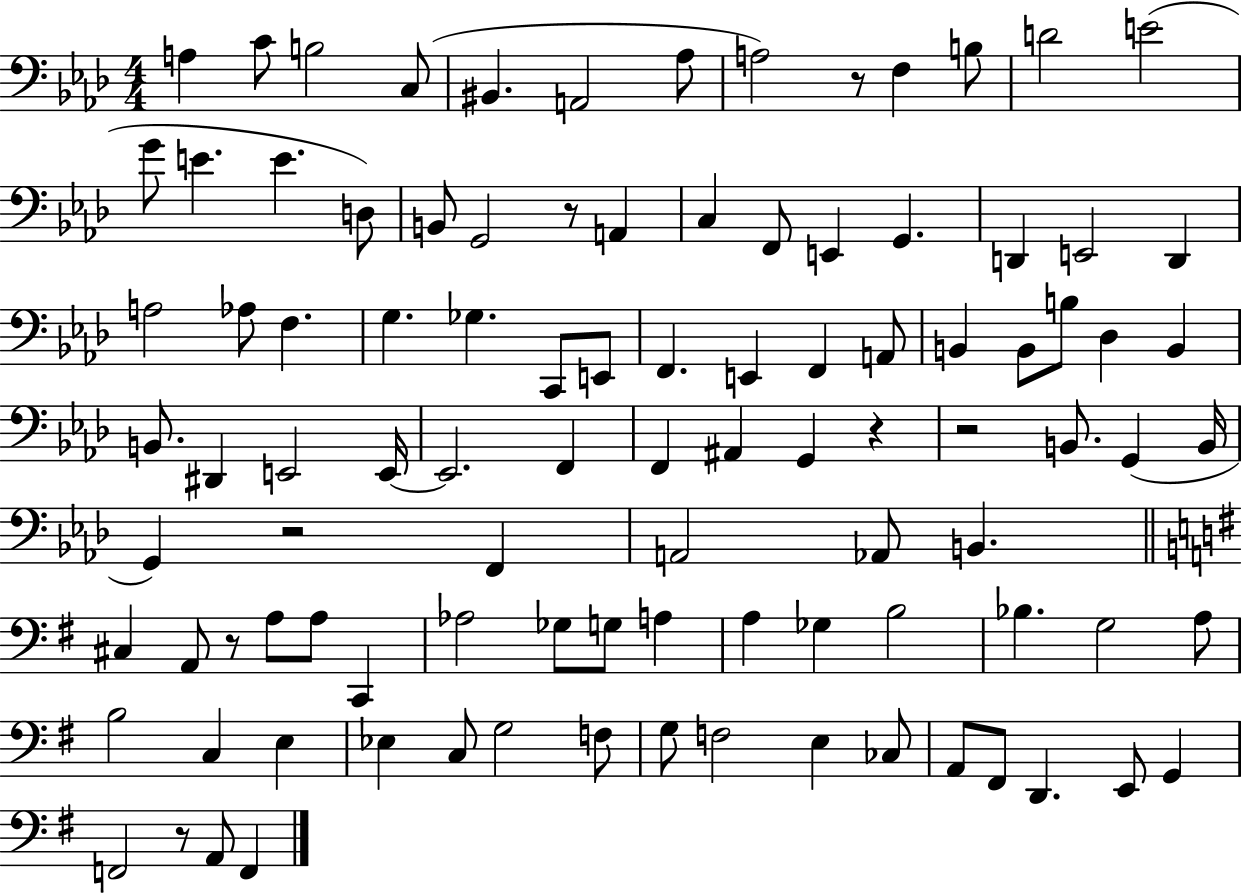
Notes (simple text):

A3/q C4/e B3/h C3/e B#2/q. A2/h Ab3/e A3/h R/e F3/q B3/e D4/h E4/h G4/e E4/q. E4/q. D3/e B2/e G2/h R/e A2/q C3/q F2/e E2/q G2/q. D2/q E2/h D2/q A3/h Ab3/e F3/q. G3/q. Gb3/q. C2/e E2/e F2/q. E2/q F2/q A2/e B2/q B2/e B3/e Db3/q B2/q B2/e. D#2/q E2/h E2/s E2/h. F2/q F2/q A#2/q G2/q R/q R/h B2/e. G2/q B2/s G2/q R/h F2/q A2/h Ab2/e B2/q. C#3/q A2/e R/e A3/e A3/e C2/q Ab3/h Gb3/e G3/e A3/q A3/q Gb3/q B3/h Bb3/q. G3/h A3/e B3/h C3/q E3/q Eb3/q C3/e G3/h F3/e G3/e F3/h E3/q Cb3/e A2/e F#2/e D2/q. E2/e G2/q F2/h R/e A2/e F2/q